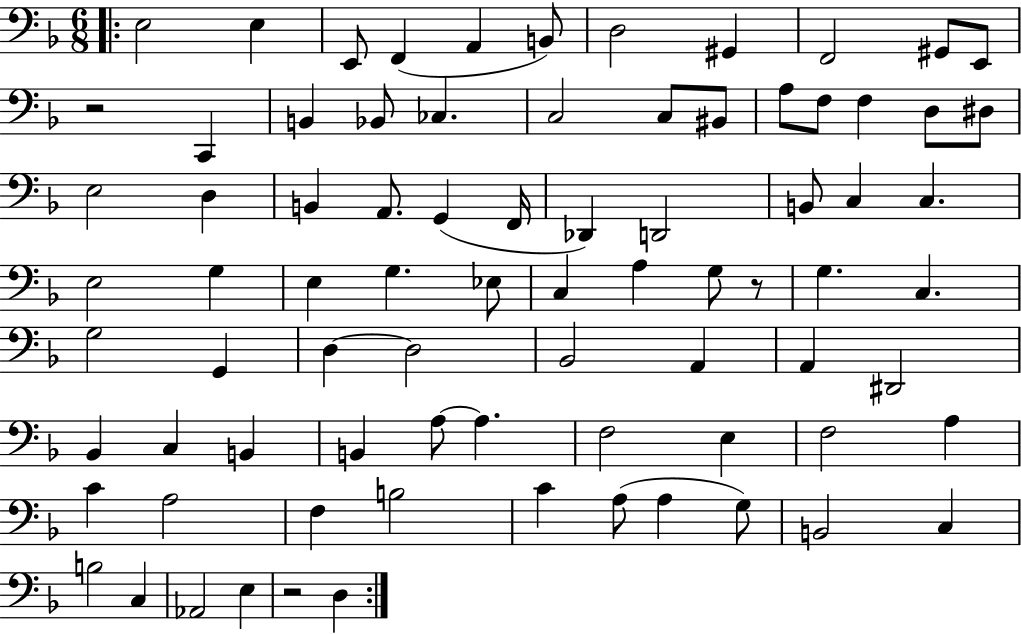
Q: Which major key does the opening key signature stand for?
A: F major